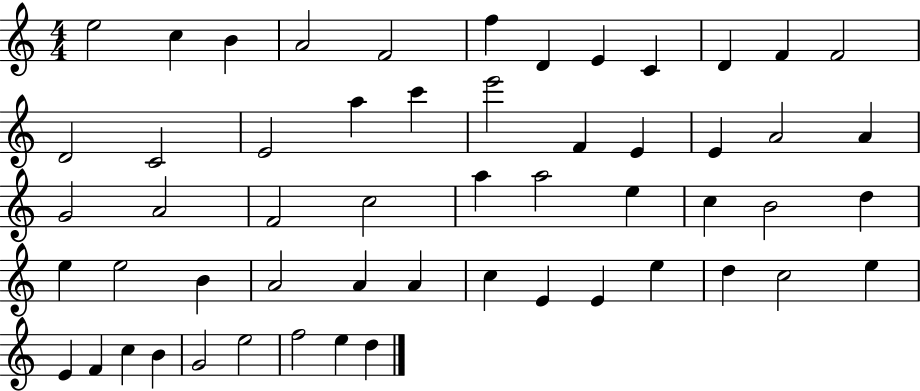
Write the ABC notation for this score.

X:1
T:
M:4/4
L:1/8
K:C
e4 c2 B2 | A4 F4 | f2 D2 E2 C2 | D2 F2 F4 |
D4 C4 | E4 a2 c'2 | e'4 F2 E2 | E2 A4 A2 |
G4 A4 | F4 c4 | a2 a4 e2 | c2 B4 d2 |
e2 e4 B2 | A4 A2 A2 | c2 E2 E2 e2 | d2 c4 e2 |
E2 F2 c2 B2 | G4 e4 | f4 e2 d2 |]